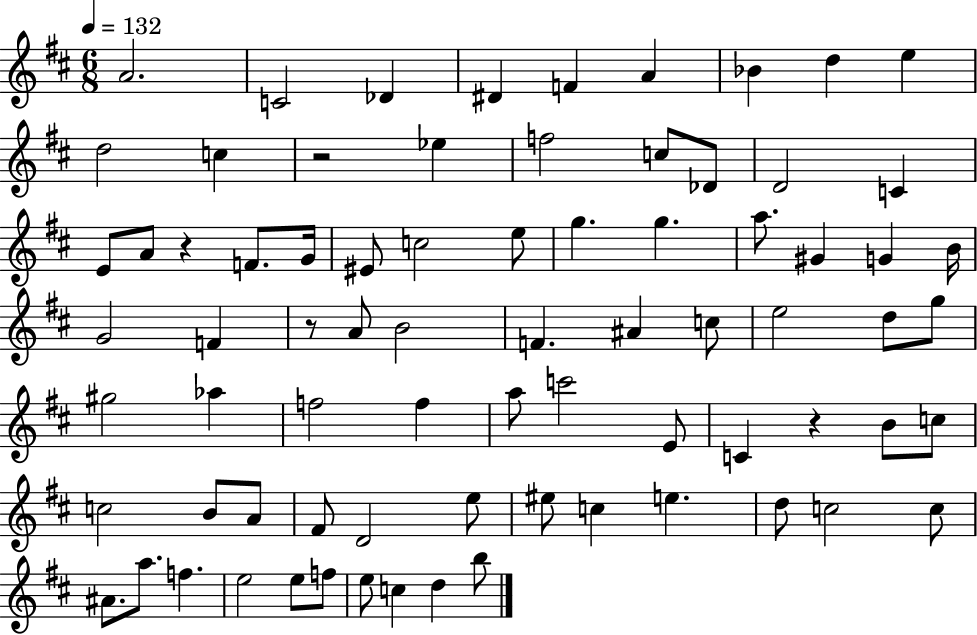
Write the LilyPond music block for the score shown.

{
  \clef treble
  \numericTimeSignature
  \time 6/8
  \key d \major
  \tempo 4 = 132
  a'2. | c'2 des'4 | dis'4 f'4 a'4 | bes'4 d''4 e''4 | \break d''2 c''4 | r2 ees''4 | f''2 c''8 des'8 | d'2 c'4 | \break e'8 a'8 r4 f'8. g'16 | eis'8 c''2 e''8 | g''4. g''4. | a''8. gis'4 g'4 b'16 | \break g'2 f'4 | r8 a'8 b'2 | f'4. ais'4 c''8 | e''2 d''8 g''8 | \break gis''2 aes''4 | f''2 f''4 | a''8 c'''2 e'8 | c'4 r4 b'8 c''8 | \break c''2 b'8 a'8 | fis'8 d'2 e''8 | eis''8 c''4 e''4. | d''8 c''2 c''8 | \break ais'8. a''8. f''4. | e''2 e''8 f''8 | e''8 c''4 d''4 b''8 | \bar "|."
}